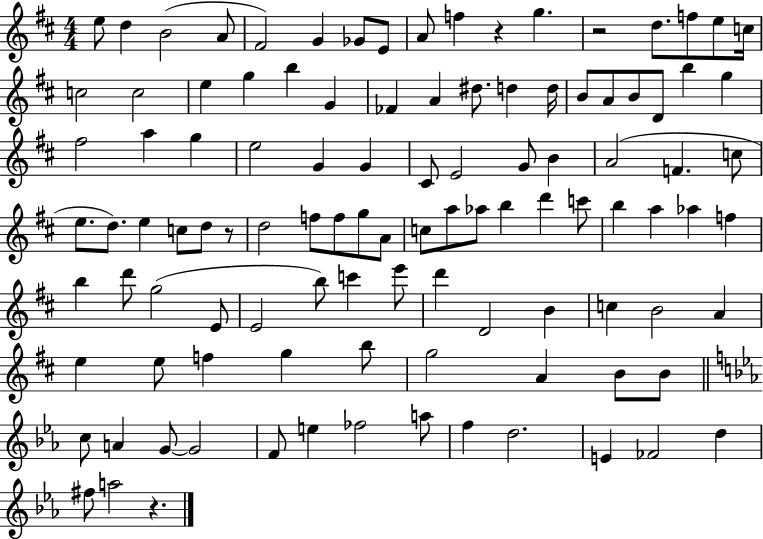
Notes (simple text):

E5/e D5/q B4/h A4/e F#4/h G4/q Gb4/e E4/e A4/e F5/q R/q G5/q. R/h D5/e. F5/e E5/e C5/s C5/h C5/h E5/q G5/q B5/q G4/q Fb4/q A4/q D#5/e. D5/q D5/s B4/e A4/e B4/e D4/e B5/q G5/q F#5/h A5/q G5/q E5/h G4/q G4/q C#4/e E4/h G4/e B4/q A4/h F4/q. C5/e E5/e. D5/e. E5/q C5/e D5/e R/e D5/h F5/e F5/e G5/e A4/e C5/e A5/e Ab5/e B5/q D6/q C6/e B5/q A5/q Ab5/q F5/q B5/q D6/e G5/h E4/e E4/h B5/e C6/q E6/e D6/q D4/h B4/q C5/q B4/h A4/q E5/q E5/e F5/q G5/q B5/e G5/h A4/q B4/e B4/e C5/e A4/q G4/e G4/h F4/e E5/q Fb5/h A5/e F5/q D5/h. E4/q Fb4/h D5/q F#5/e A5/h R/q.